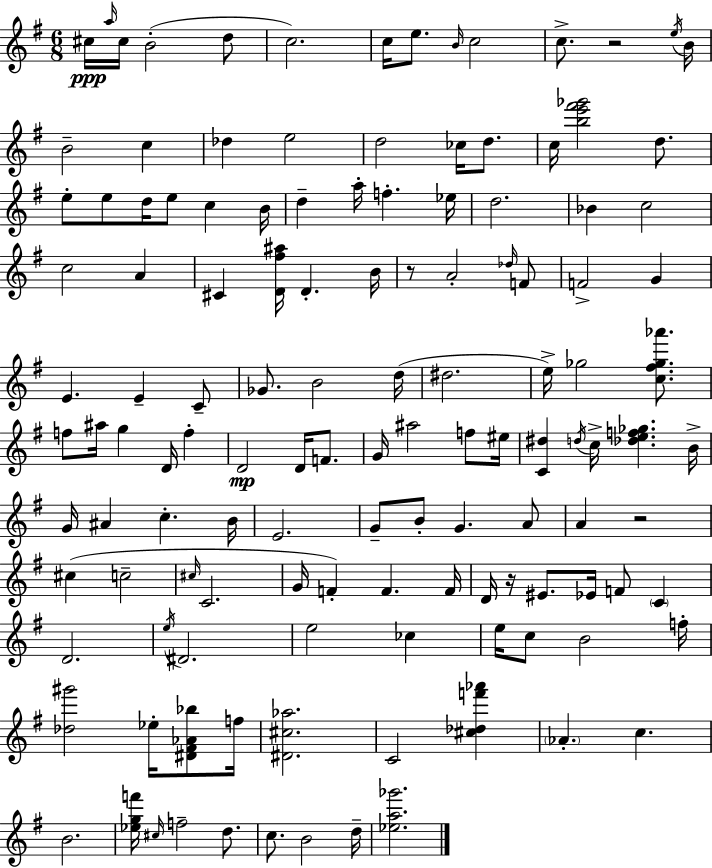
{
  \clef treble
  \numericTimeSignature
  \time 6/8
  \key e \minor
  cis''16\ppp \grace { a''16 } cis''16 b'2-.( d''8 | c''2.) | c''16 e''8. \grace { b'16 } c''2 | c''8.-> r2 \acciaccatura { e''16 } b'16 | \break b'2-- c''4 | des''4 e''2 | d''2 ces''16 d''8. | c''16 <b'' e''' fis''' ges'''>2 d''8. | \break e''8-. e''8 d''16 e''8 c''4 b'16 | d''4-- a''16-. f''4.-. ees''16 | d''2. | bes'4 c''2 | \break c''2 a'4 | cis'4 <d' fis'' ais''>16 d'4.-. b'16 | r8 a'2-. \grace { des''16 } f'8 | f'2-> g'4 | \break e'4. e'4-- c'8-- | ges'8. b'2 d''16( | dis''2. | e''16->) ges''2 <c'' fis'' ges'' aes'''>8. | \break f''8 ais''16 g''4 d'16 f''4-. | d'2\mp d'16 f'8. | g'16 ais''2 f''8 eis''16 | <c' dis''>4 \acciaccatura { d''16 } c''16-> <des'' e'' f'' ges''>4. b'16-> | \break g'16 ais'4 c''4.-. b'16 | e'2. | g'8-- b'8-. g'4. a'8 | a'4 r2 | \break cis''4( c''2-- | \grace { cis''16 } c'2. | g'16 f'4-.) f'4. f'16 | d'16 r16 eis'8. ees'16 f'8 \parenthesize c'4 | \break d'2. | \acciaccatura { e''16 } dis'2. | e''2 ces''4 | e''16 c''8 b'2 f''16-. | \break <des'' gis'''>2 ees''16-. <dis' fis' aes' bes''>8 f''16 | <dis' cis'' aes''>2. | c'2 <cis'' des'' f''' aes'''>4 | \parenthesize aes'4.-. c''4. | \break b'2. | <ees'' g'' f'''>16 \grace { cis''16 } f''2-- d''8. | c''8. b'2 d''16-- | <ees'' a'' ges'''>2. | \break \bar "|."
}